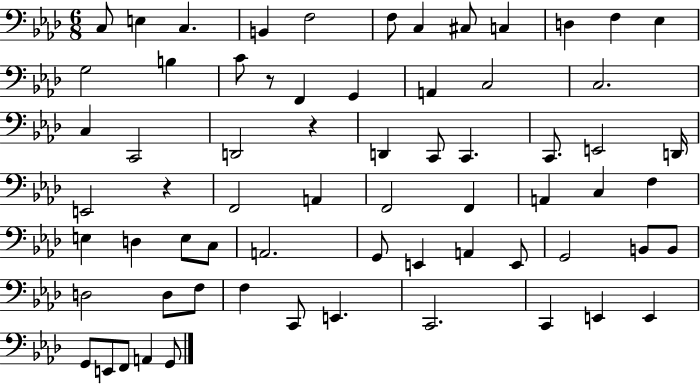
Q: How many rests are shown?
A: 3